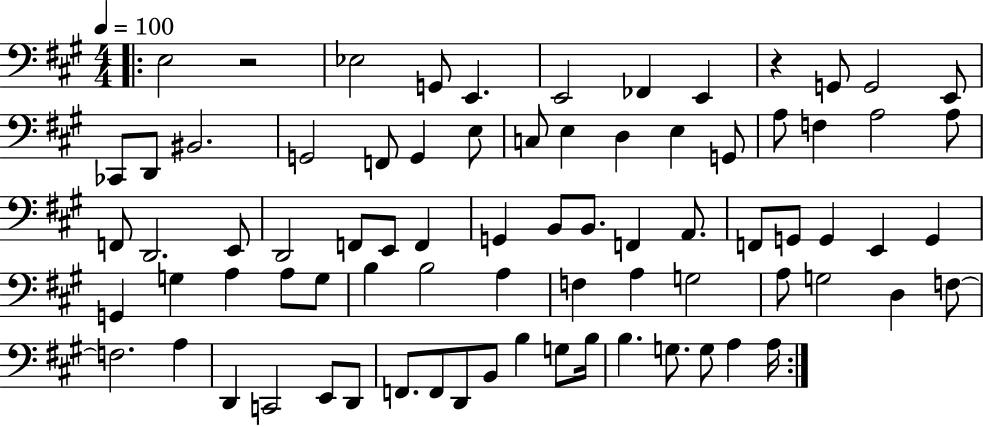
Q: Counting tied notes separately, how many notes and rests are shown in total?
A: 78